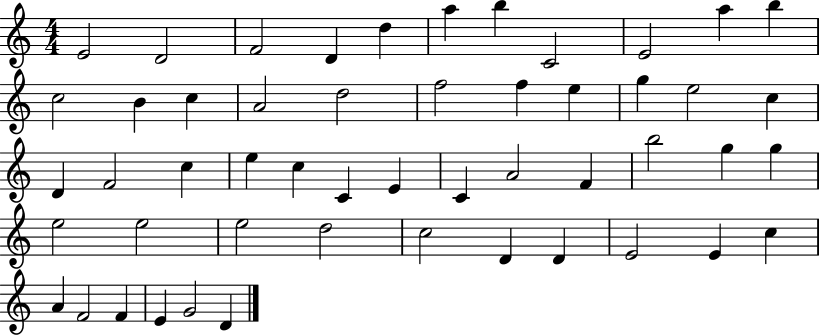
X:1
T:
M:4/4
L:1/8
K:C
E4 D4 | F4 D2 d2 | a2 b2 C4 | E4 a2 b2 |
c4 B2 c2 | A4 d4 | f4 f2 e2 | g2 e4 c2 |
D2 F4 c2 | e2 c2 C2 E2 | C2 A4 F2 | b4 g2 g2 |
e4 e4 | e4 d4 | c4 D2 D2 | E4 E2 c2 |
A2 F4 F2 | E2 G4 D2 |]